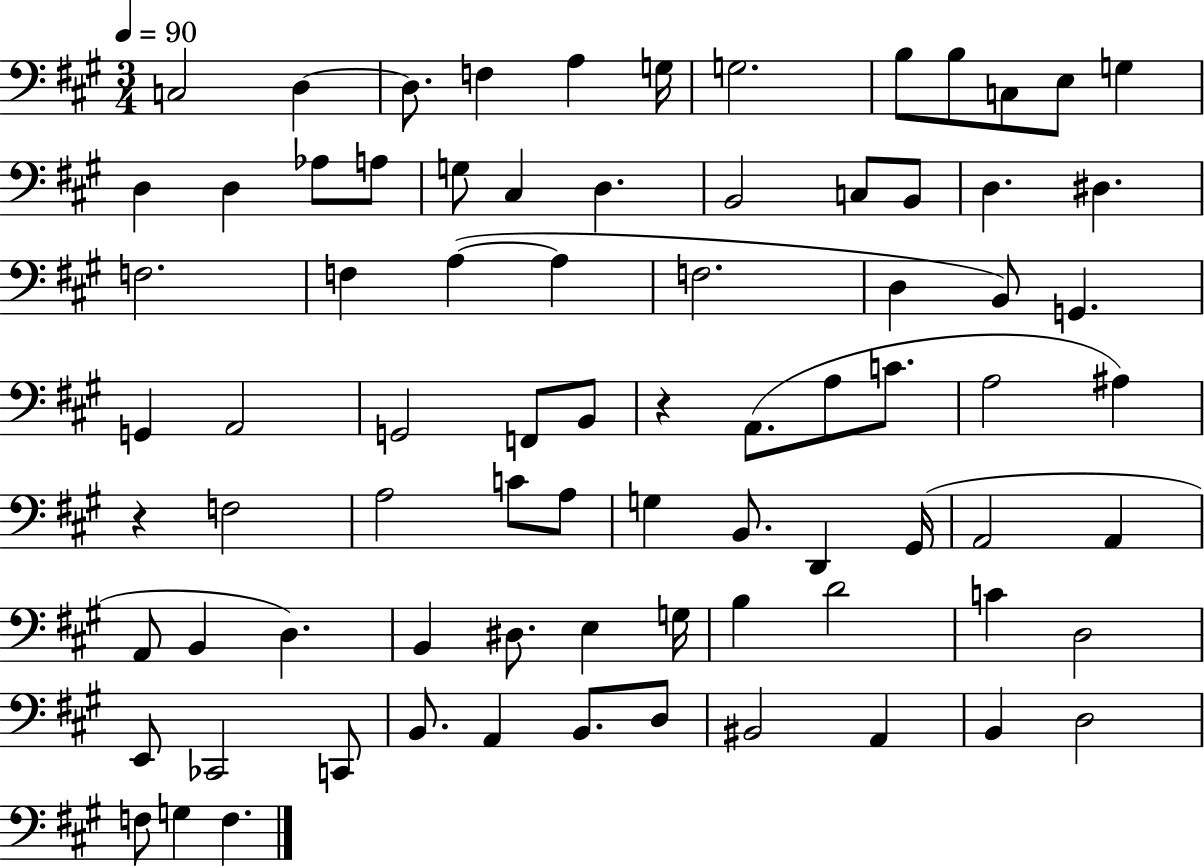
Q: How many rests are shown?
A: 2